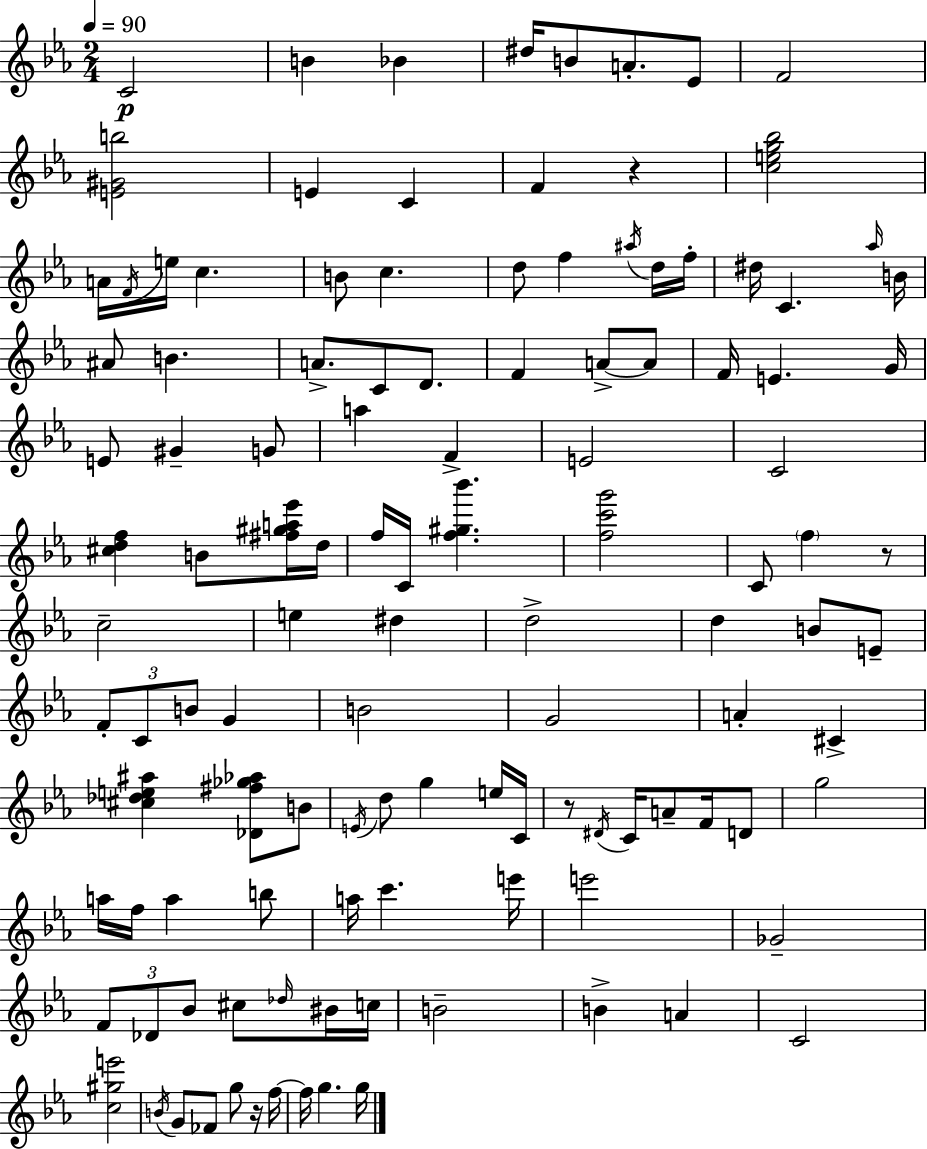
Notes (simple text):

C4/h B4/q Bb4/q D#5/s B4/e A4/e. Eb4/e F4/h [E4,G#4,B5]/h E4/q C4/q F4/q R/q [C5,E5,G5,Bb5]/h A4/s {F4/s} E5/s C5/q. B4/e C5/q. D5/e F5/q {A#5/s} D5/s F5/s D#5/s C4/q. {Ab5/s} B4/s A#4/e B4/q. A4/e. C4/e D4/e. F4/q A4/e A4/e F4/s E4/q. G4/s E4/e G#4/q G4/e A5/q F4/q E4/h C4/h [C#5,D5,F5]/q B4/e [F#5,G#5,A5,Eb6]/s D5/s F5/s C4/s [F5,G#5,Bb6]/q. [F5,C6,G6]/h C4/e F5/q R/e C5/h E5/q D#5/q D5/h D5/q B4/e E4/e 3(F4/e C4/e B4/e) G4/q B4/h G4/h A4/q C#4/q [C#5,Db5,E5,A#5]/q [Db4,F#5,Gb5,Ab5]/e B4/e {E4/s} D5/e G5/q E5/s C4/s R/e {D#4/s} C4/s A4/e F4/s D4/e G5/h A5/s F5/s A5/q B5/e A5/s C6/q. E6/s E6/h Gb4/h 3(F4/e Db4/e Bb4/e) C#5/e {Db5/s} B#4/s C5/s B4/h B4/q A4/q C4/h [C5,G#5,E6]/h {B4/s} G4/e Fb4/e G5/e R/s F5/s F5/s G5/q. G5/s